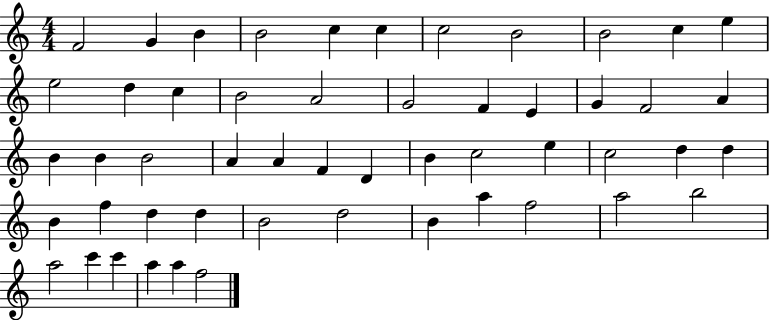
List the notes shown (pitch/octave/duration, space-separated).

F4/h G4/q B4/q B4/h C5/q C5/q C5/h B4/h B4/h C5/q E5/q E5/h D5/q C5/q B4/h A4/h G4/h F4/q E4/q G4/q F4/h A4/q B4/q B4/q B4/h A4/q A4/q F4/q D4/q B4/q C5/h E5/q C5/h D5/q D5/q B4/q F5/q D5/q D5/q B4/h D5/h B4/q A5/q F5/h A5/h B5/h A5/h C6/q C6/q A5/q A5/q F5/h